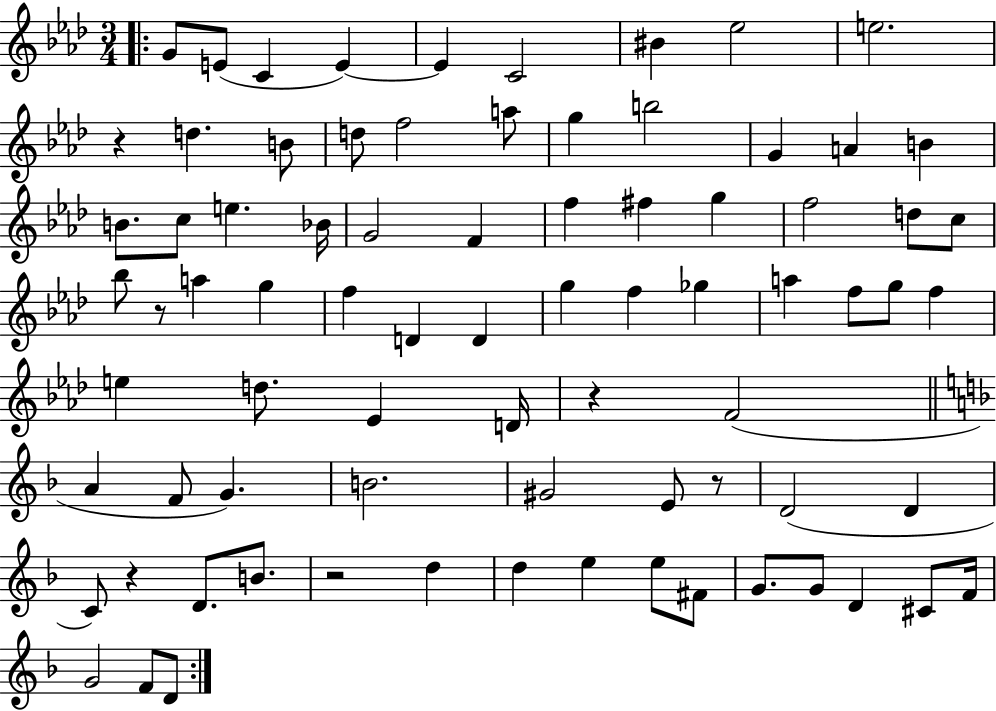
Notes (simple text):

G4/e E4/e C4/q E4/q E4/q C4/h B#4/q Eb5/h E5/h. R/q D5/q. B4/e D5/e F5/h A5/e G5/q B5/h G4/q A4/q B4/q B4/e. C5/e E5/q. Bb4/s G4/h F4/q F5/q F#5/q G5/q F5/h D5/e C5/e Bb5/e R/e A5/q G5/q F5/q D4/q D4/q G5/q F5/q Gb5/q A5/q F5/e G5/e F5/q E5/q D5/e. Eb4/q D4/s R/q F4/h A4/q F4/e G4/q. B4/h. G#4/h E4/e R/e D4/h D4/q C4/e R/q D4/e. B4/e. R/h D5/q D5/q E5/q E5/e F#4/e G4/e. G4/e D4/q C#4/e F4/s G4/h F4/e D4/e